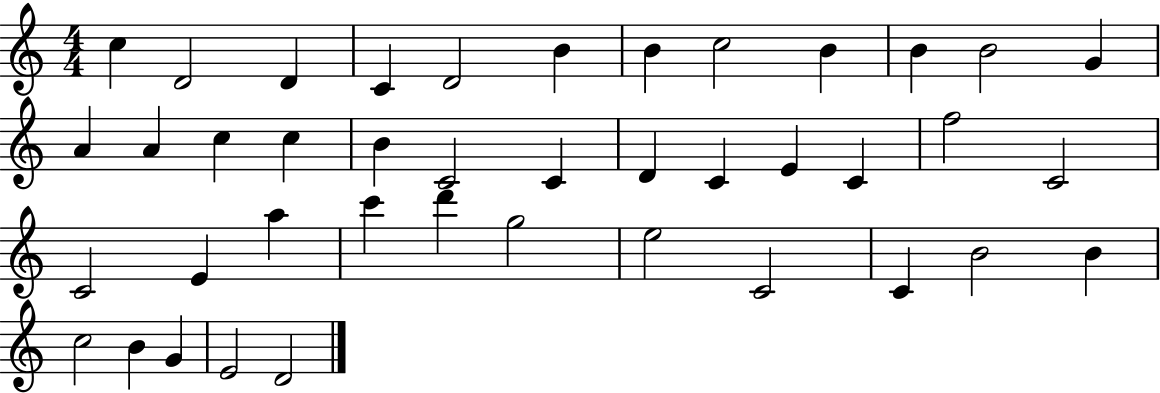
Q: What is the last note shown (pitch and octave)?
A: D4